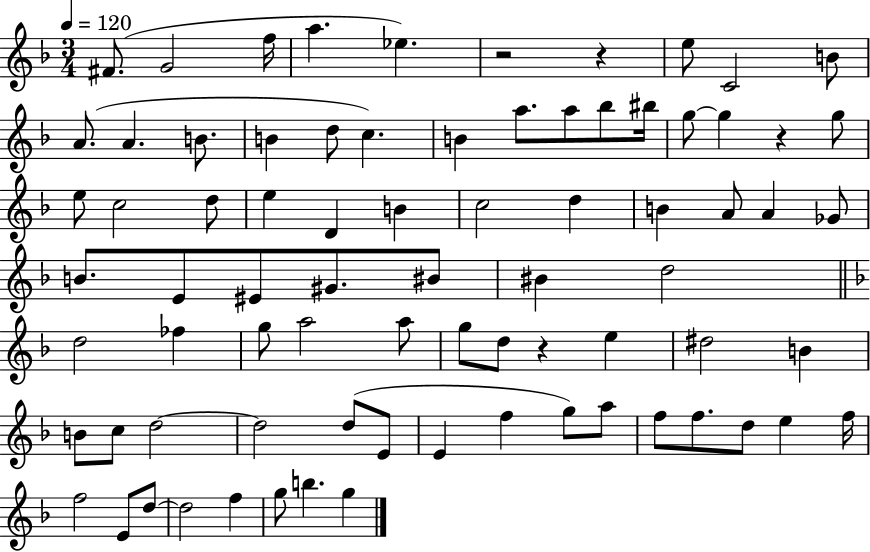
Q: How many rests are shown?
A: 4